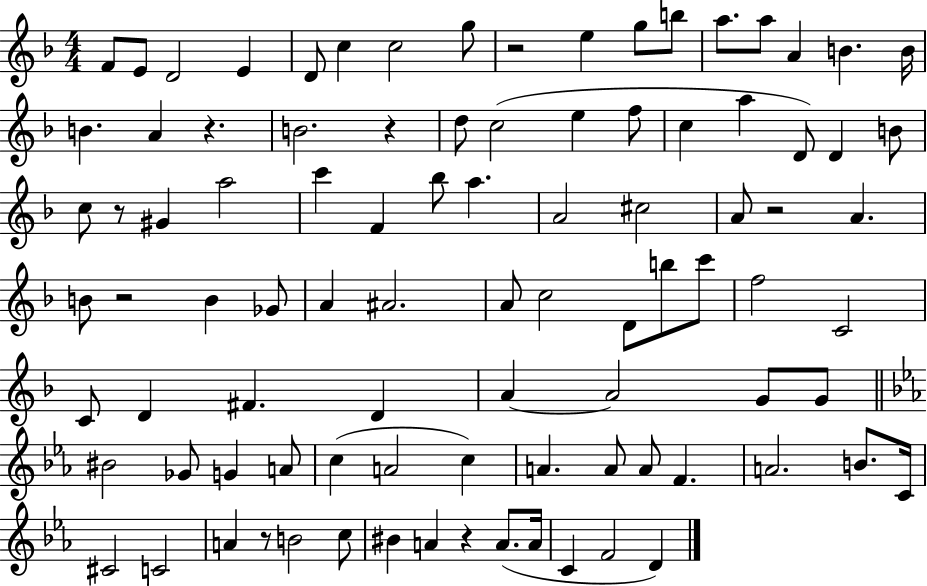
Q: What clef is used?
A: treble